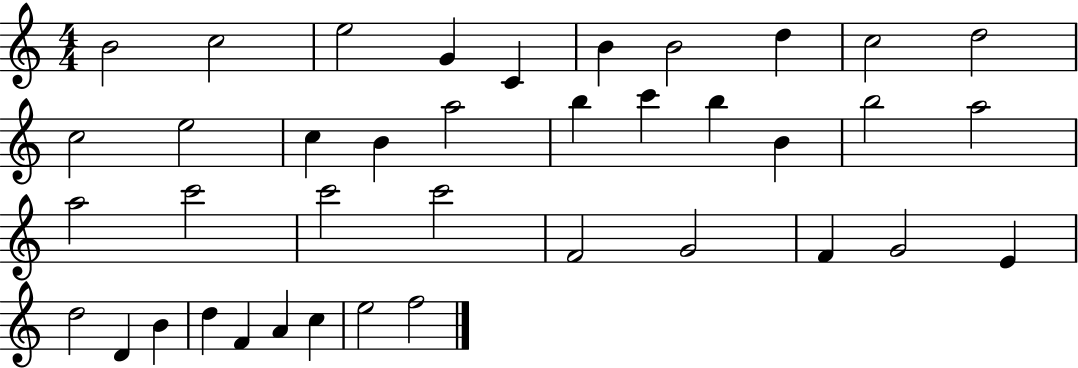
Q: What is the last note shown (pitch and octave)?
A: F5